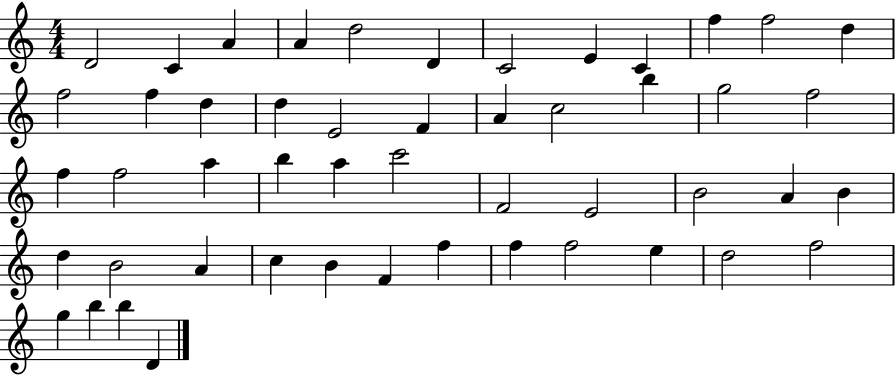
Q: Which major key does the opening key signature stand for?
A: C major